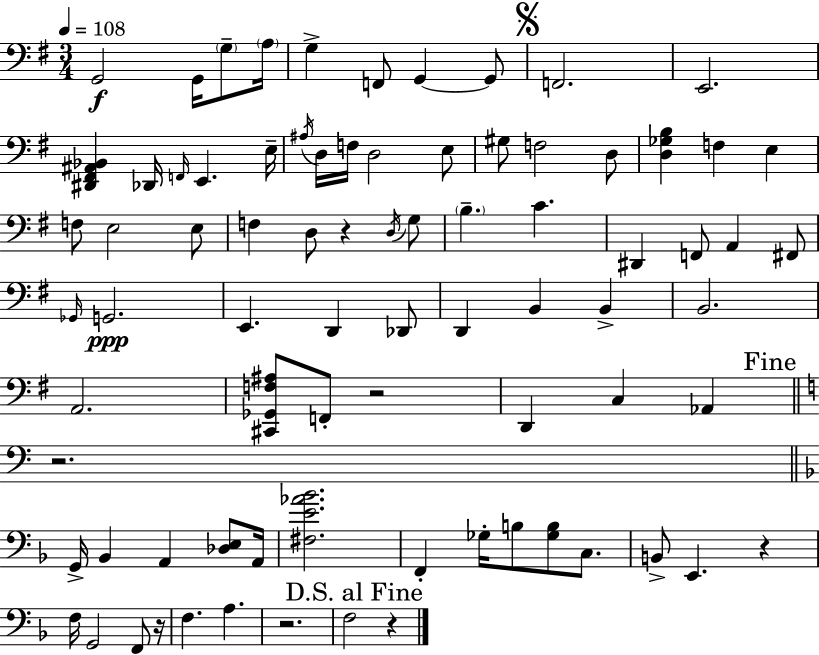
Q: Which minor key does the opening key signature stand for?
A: E minor